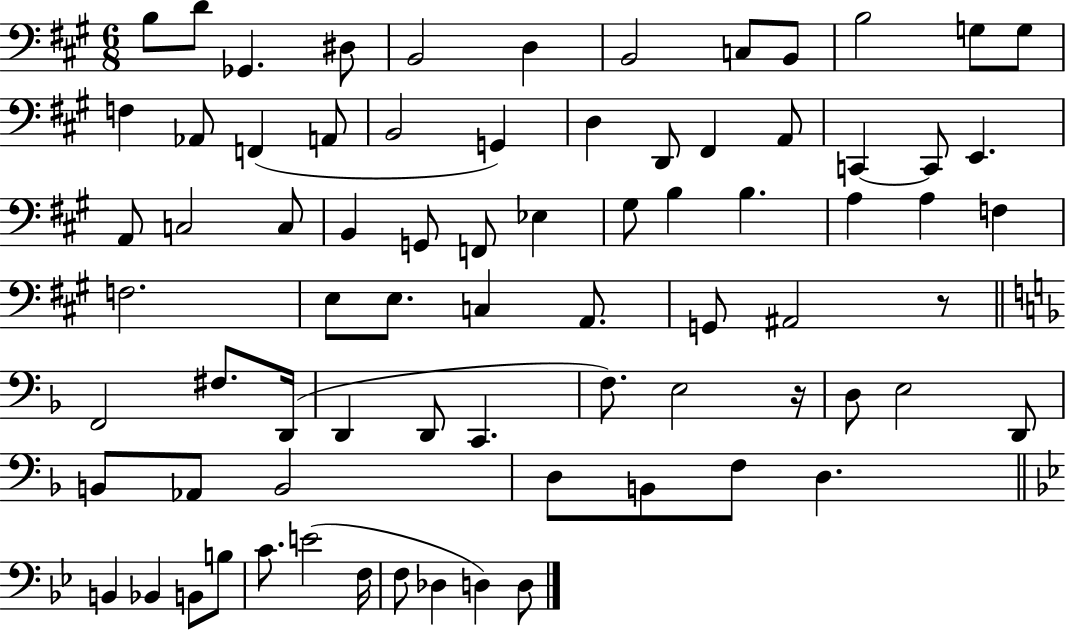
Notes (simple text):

B3/e D4/e Gb2/q. D#3/e B2/h D3/q B2/h C3/e B2/e B3/h G3/e G3/e F3/q Ab2/e F2/q A2/e B2/h G2/q D3/q D2/e F#2/q A2/e C2/q C2/e E2/q. A2/e C3/h C3/e B2/q G2/e F2/e Eb3/q G#3/e B3/q B3/q. A3/q A3/q F3/q F3/h. E3/e E3/e. C3/q A2/e. G2/e A#2/h R/e F2/h F#3/e. D2/s D2/q D2/e C2/q. F3/e. E3/h R/s D3/e E3/h D2/e B2/e Ab2/e B2/h D3/e B2/e F3/e D3/q. B2/q Bb2/q B2/e B3/e C4/e. E4/h F3/s F3/e Db3/q D3/q D3/e